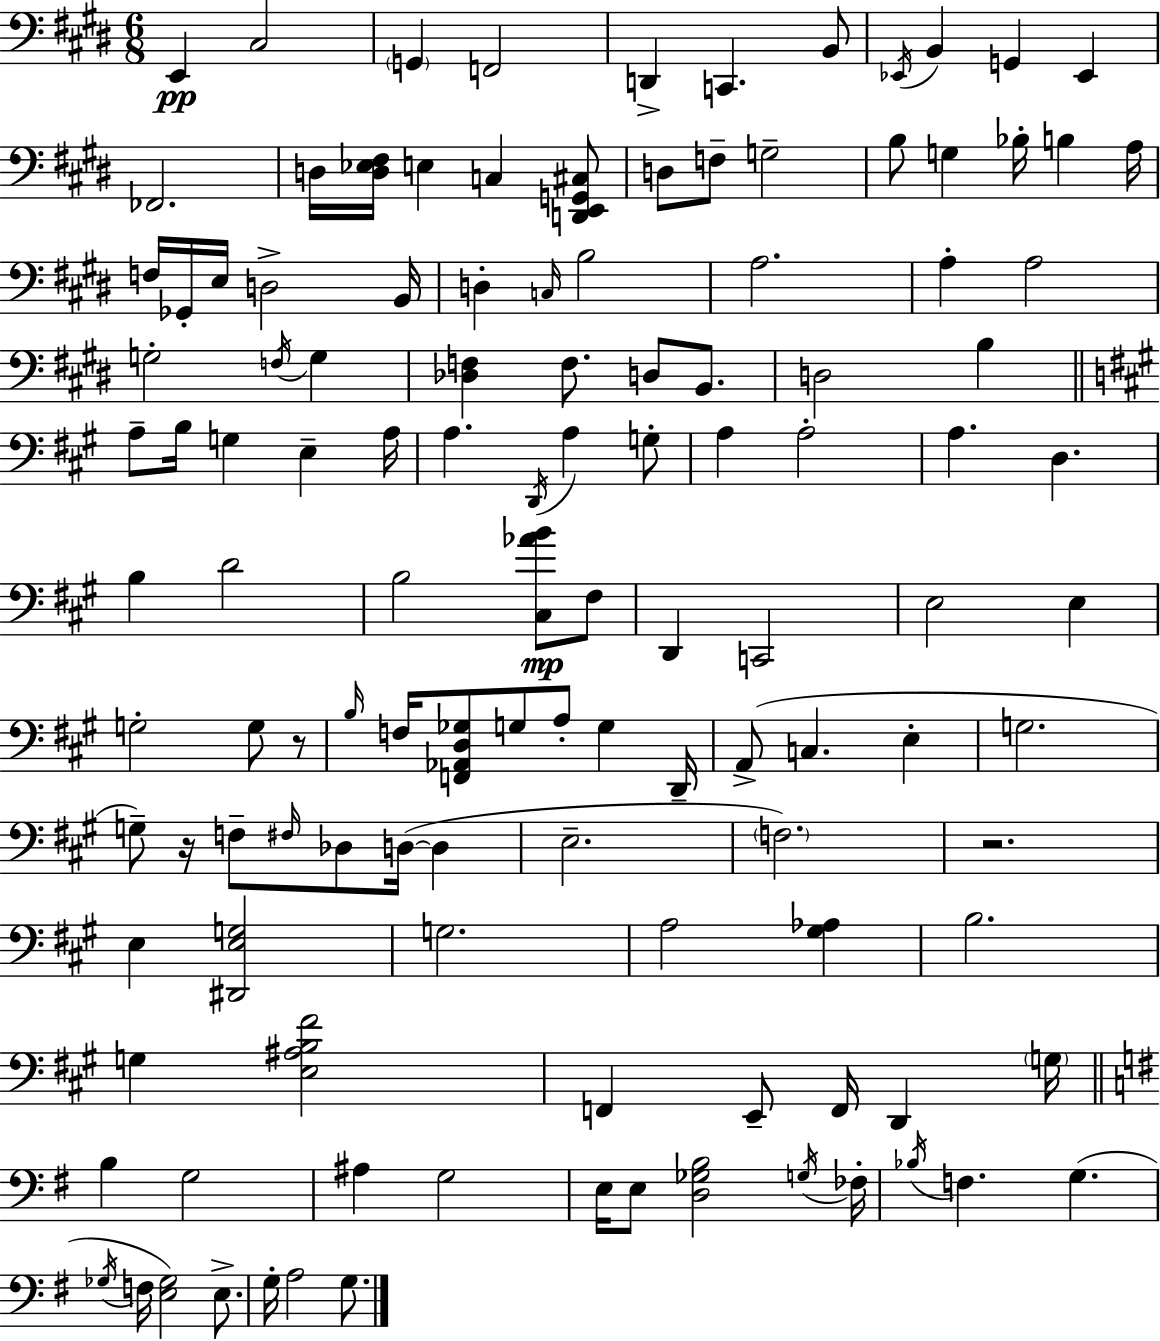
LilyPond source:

{
  \clef bass
  \numericTimeSignature
  \time 6/8
  \key e \major
  e,4\pp cis2 | \parenthesize g,4 f,2 | d,4-> c,4. b,8 | \acciaccatura { ees,16 } b,4 g,4 ees,4 | \break fes,2. | d16 <d ees fis>16 e4 c4 <d, e, g, cis>8 | d8 f8-- g2-- | b8 g4 bes16-. b4 a16 | \break f16 ges,16-. e16 d2-> b,16 | d4-. \grace { c16 } b2 | a2. | a4-. a2 | \break g2-. \acciaccatura { f16 } g4 | <des f>4 f8. d8 b,8. | d2 b4 | \bar "||" \break \key a \major a8-- b16 g4 e4-- a16 | a4. \acciaccatura { d,16 } a4 g8-. | a4 a2-. | a4. d4. | \break b4 d'2 | b2 <cis aes' b'>8\mp fis8 | d,4 c,2 | e2 e4 | \break g2-. g8 r8 | \grace { b16 } f16 <f, aes, d ges>8 g8 a8-. g4 d,16-- | a,8->( c4. e4-. | g2. | \break g8--) r16 f8-- \grace { fis16 } des8 d16~( d4 | e2.-- | \parenthesize f2.) | r2. | \break e4 <dis, e g>2 | g2. | a2 <gis aes>4 | b2. | \break g4 <e ais b fis'>2 | f,4 e,8-- f,16 d,4 \parenthesize g16 | \bar "||" \break \key g \major b4 g2 | ais4 g2 | e16 e8 <d ges b>2 \acciaccatura { g16 } fes16-. | \acciaccatura { bes16 } f4. g4.( | \break \acciaccatura { ges16 } f16 <e ges>2) e8.-> | g16-. a2 g8. | \bar "|."
}